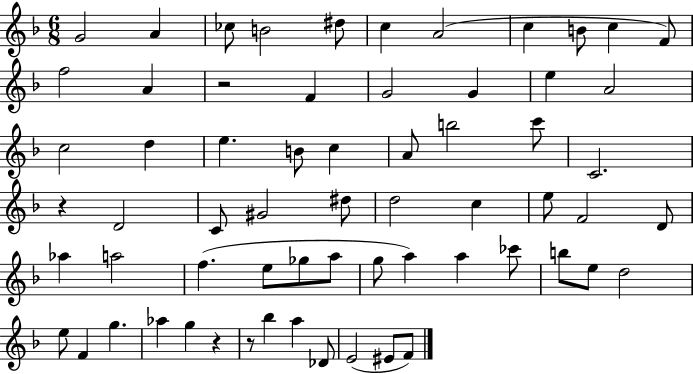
G4/h A4/q Cb5/e B4/h D#5/e C5/q A4/h C5/q B4/e C5/q F4/e F5/h A4/q R/h F4/q G4/h G4/q E5/q A4/h C5/h D5/q E5/q. B4/e C5/q A4/e B5/h C6/e C4/h. R/q D4/h C4/e G#4/h D#5/e D5/h C5/q E5/e F4/h D4/e Ab5/q A5/h F5/q. E5/e Gb5/e A5/e G5/e A5/q A5/q Cb6/e B5/e E5/e D5/h E5/e F4/q G5/q. Ab5/q G5/q R/q R/e Bb5/q A5/q Db4/e E4/h E#4/e F4/e